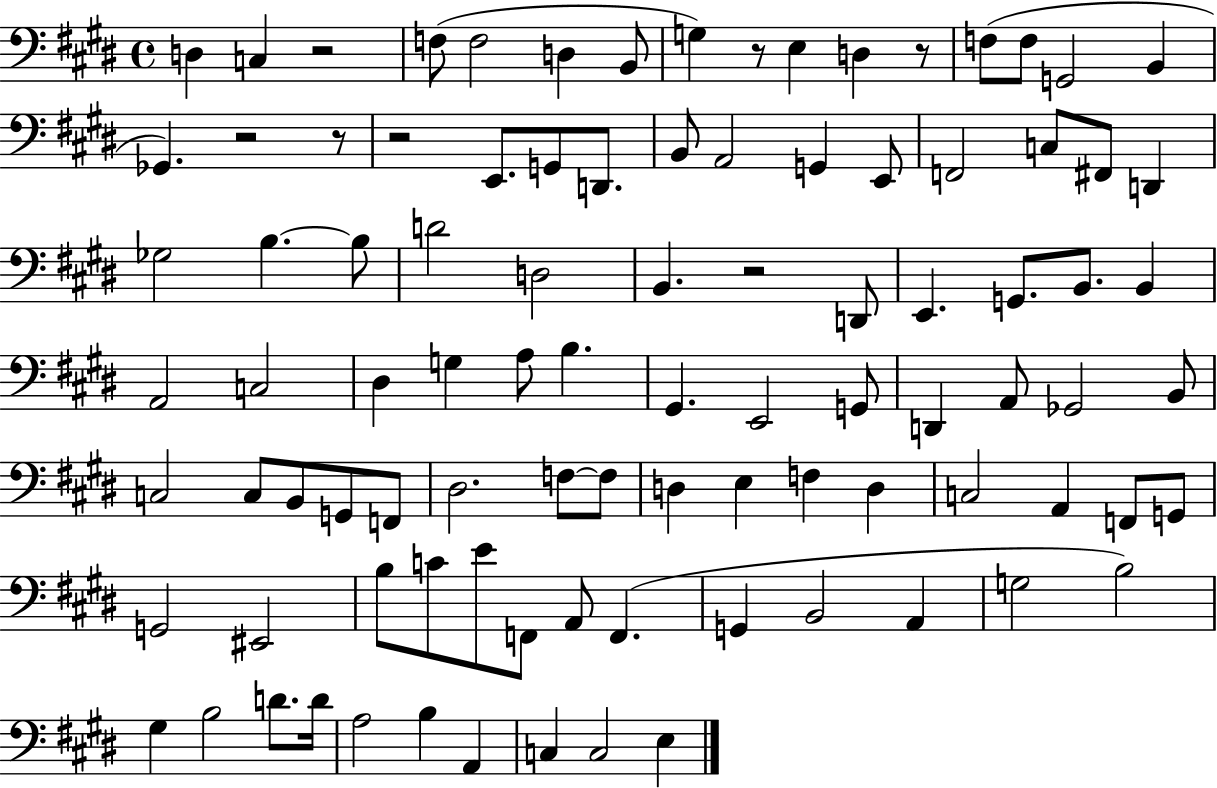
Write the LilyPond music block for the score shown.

{
  \clef bass
  \time 4/4
  \defaultTimeSignature
  \key e \major
  d4 c4 r2 | f8( f2 d4 b,8 | g4) r8 e4 d4 r8 | f8( f8 g,2 b,4 | \break ges,4.) r2 r8 | r2 e,8. g,8 d,8. | b,8 a,2 g,4 e,8 | f,2 c8 fis,8 d,4 | \break ges2 b4.~ b8 | d'2 d2 | b,4. r2 d,8 | e,4. g,8. b,8. b,4 | \break a,2 c2 | dis4 g4 a8 b4. | gis,4. e,2 g,8 | d,4 a,8 ges,2 b,8 | \break c2 c8 b,8 g,8 f,8 | dis2. f8~ f8 | d4 e4 f4 d4 | c2 a,4 f,8 g,8 | \break g,2 eis,2 | b8 c'8 e'8 f,8 a,8 f,4.( | g,4 b,2 a,4 | g2 b2) | \break gis4 b2 d'8. d'16 | a2 b4 a,4 | c4 c2 e4 | \bar "|."
}